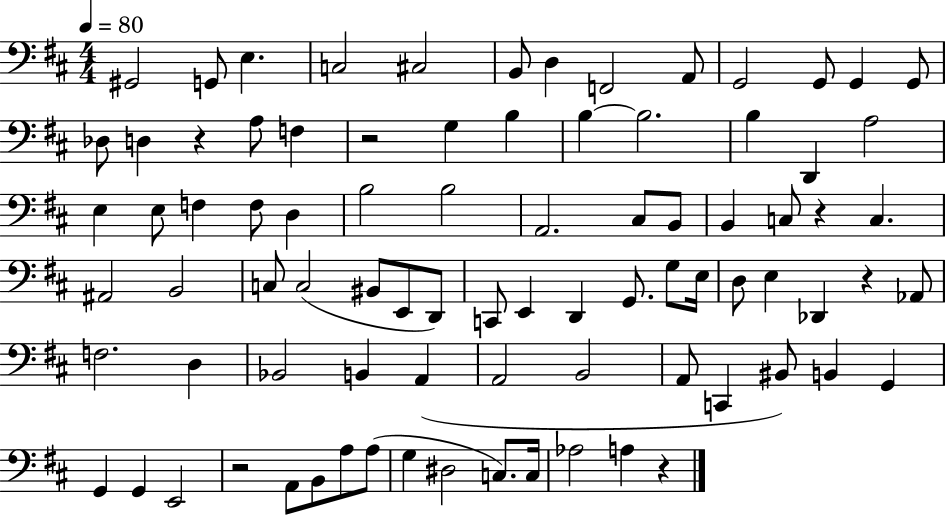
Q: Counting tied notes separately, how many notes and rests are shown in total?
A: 85